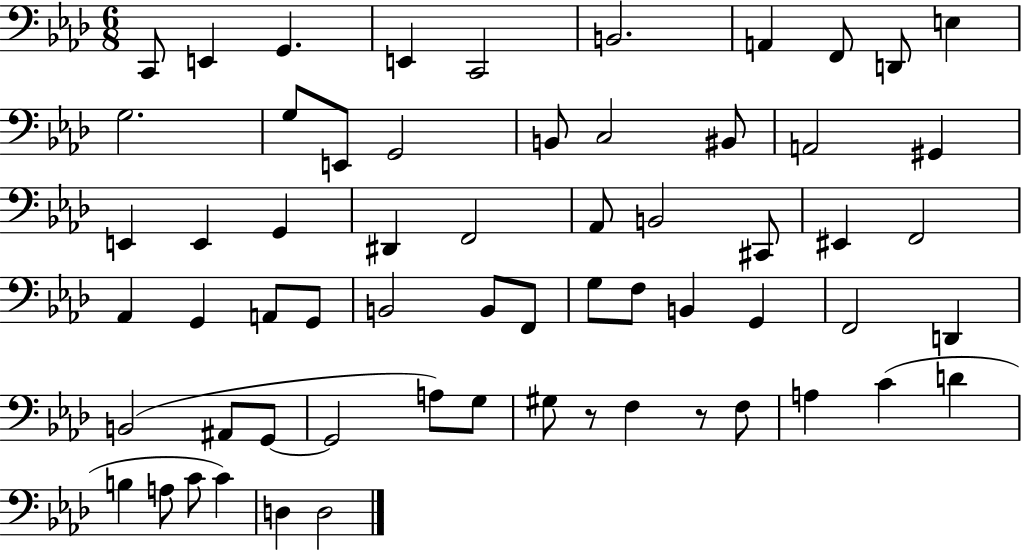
X:1
T:
M:6/8
L:1/8
K:Ab clef=bass
C,, =E,,2 G,,3 | =E,,2 C,,4 | =B,,6 | =A,,2 F,, =D,, =E,2 |
G,6 | G, =E,, G,,4 | =B,, C,4 ^B,, | =A,,4 ^G,,2 |
=E,,2 =E,,2 G,,2 | ^D,,2 F,,4 | A,, =B,,4 ^C,, | ^E,,2 F,,4 |
A,,2 G,,2 =A,, G,, | =B,,4 =B,, F,, | G, F, =B,,2 G,,2 | F,,4 =D,,2 |
(=B,,4 ^A,, G,,- | G,,4 =A,) G, | ^G, z F,2 z F, | =A,2 (C2 =D2 |
=B,2 =A, C C2) | =D,2 =D,4 |]